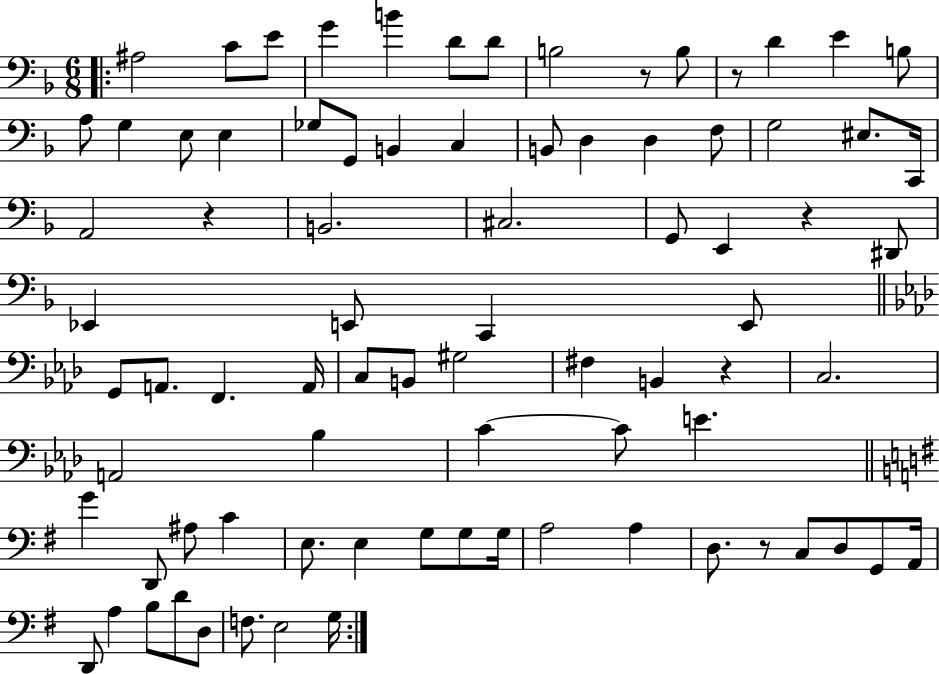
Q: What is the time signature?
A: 6/8